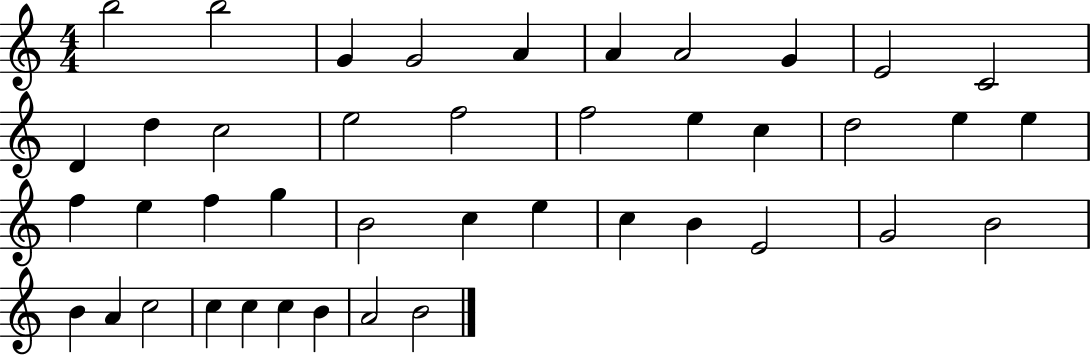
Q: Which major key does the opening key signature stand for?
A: C major